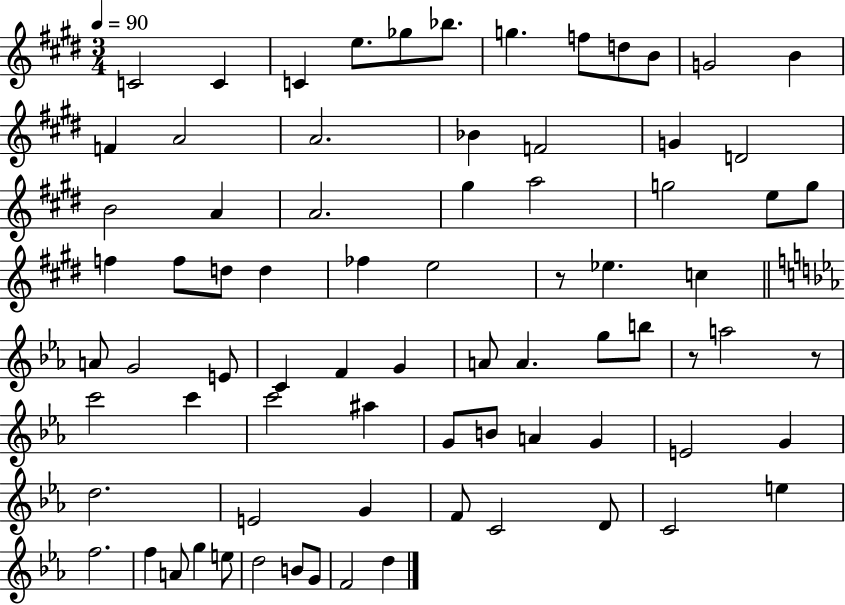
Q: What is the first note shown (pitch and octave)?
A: C4